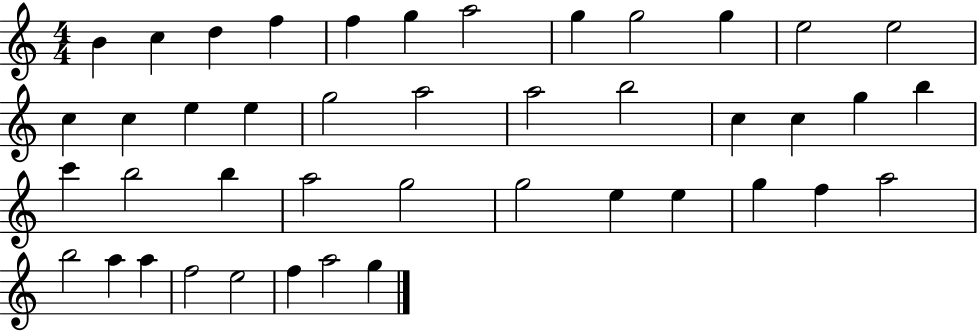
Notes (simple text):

B4/q C5/q D5/q F5/q F5/q G5/q A5/h G5/q G5/h G5/q E5/h E5/h C5/q C5/q E5/q E5/q G5/h A5/h A5/h B5/h C5/q C5/q G5/q B5/q C6/q B5/h B5/q A5/h G5/h G5/h E5/q E5/q G5/q F5/q A5/h B5/h A5/q A5/q F5/h E5/h F5/q A5/h G5/q